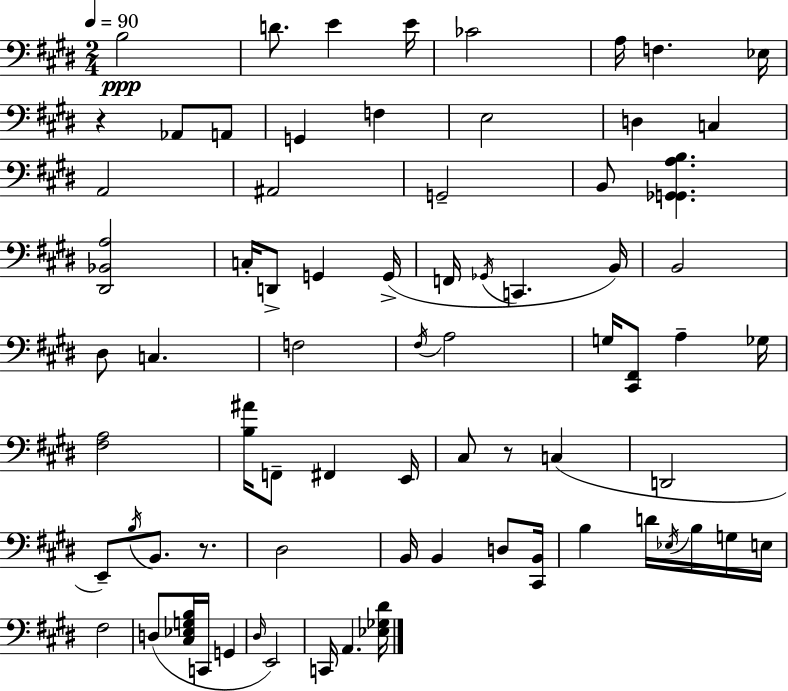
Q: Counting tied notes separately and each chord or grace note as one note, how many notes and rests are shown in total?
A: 74